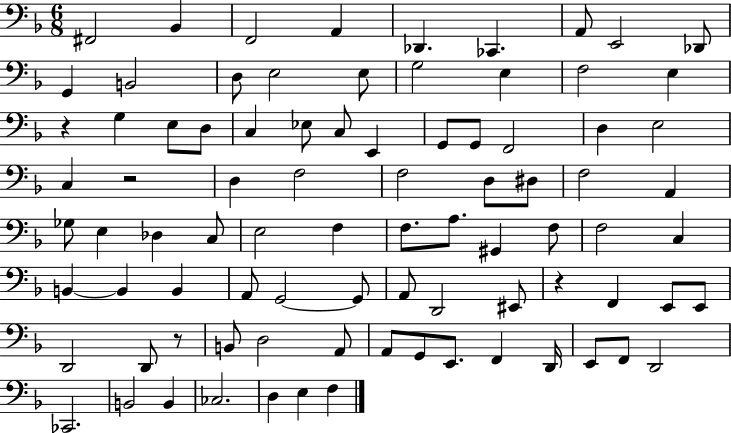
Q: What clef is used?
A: bass